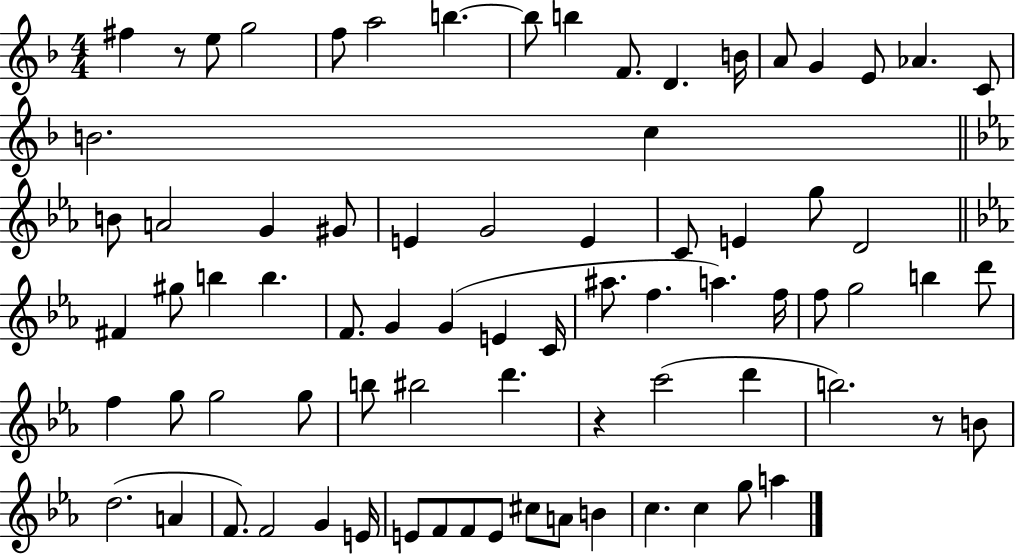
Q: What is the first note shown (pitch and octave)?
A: F#5